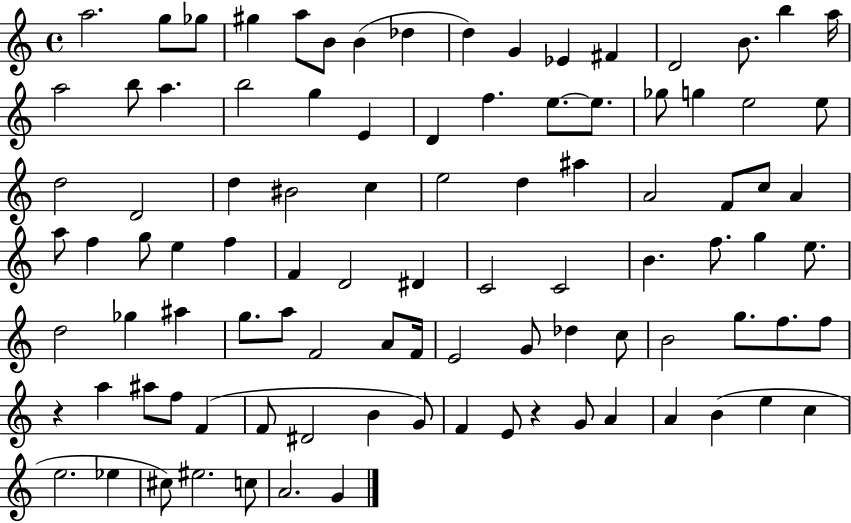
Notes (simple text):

A5/h. G5/e Gb5/e G#5/q A5/e B4/e B4/q Db5/q D5/q G4/q Eb4/q F#4/q D4/h B4/e. B5/q A5/s A5/h B5/e A5/q. B5/h G5/q E4/q D4/q F5/q. E5/e. E5/e. Gb5/e G5/q E5/h E5/e D5/h D4/h D5/q B#4/h C5/q E5/h D5/q A#5/q A4/h F4/e C5/e A4/q A5/e F5/q G5/e E5/q F5/q F4/q D4/h D#4/q C4/h C4/h B4/q. F5/e. G5/q E5/e. D5/h Gb5/q A#5/q G5/e. A5/e F4/h A4/e F4/s E4/h G4/e Db5/q C5/e B4/h G5/e. F5/e. F5/e R/q A5/q A#5/e F5/e F4/q F4/e D#4/h B4/q G4/e F4/q E4/e R/q G4/e A4/q A4/q B4/q E5/q C5/q E5/h. Eb5/q C#5/e E#5/h. C5/e A4/h. G4/q